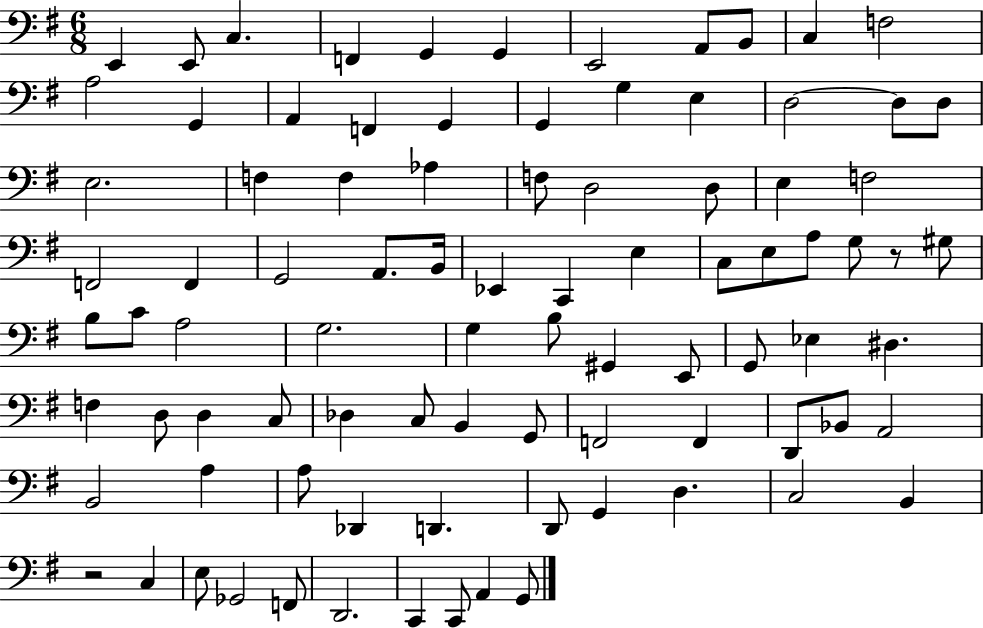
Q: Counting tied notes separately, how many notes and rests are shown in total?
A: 89